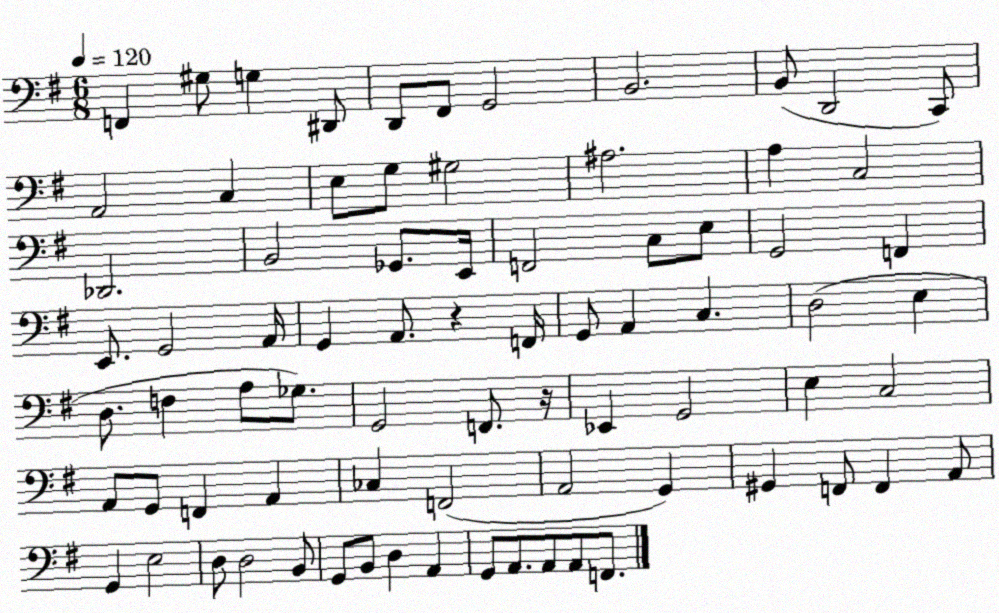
X:1
T:
M:6/8
L:1/8
Q:1/4=120
K:G clef=bass
=F,,2 ^G, =G,2 ^D,, | D,, F,, G,,4 | B,,6 | (B,, D,,4 C,,) |
A,,4 C,2 | E, G, ^G,4 | ^A,6 | A,2 C,4 |
_D,,6 | B,,4 _G,,3/2 E,,/2 | =F,,4 C, E, | G,,4 =F,,2 |
E,,3/2 G,,4 A,,/2 | G,,2 A,,3/2 z2 =F,,/2 | G,, A,,2 C,3 | (D,4 E,2 |
D,3/2 =F,2 A, _G,3/2) | G,,4 =F,,3/2 z/2 | _E,,2 G,,4 | E,2 C,4 |
A,, G,, =F,,2 A,,2 | _C,2 (=F,,4 | A,,4 G,,2) | ^G,,2 =F,, =F,,2 A,, |
G,,2 E,4 | D, D,4 B,, | G,, B,, D,2 A,,2 | G,, A,,3/2 A,, A,, =F,,3/2 |]